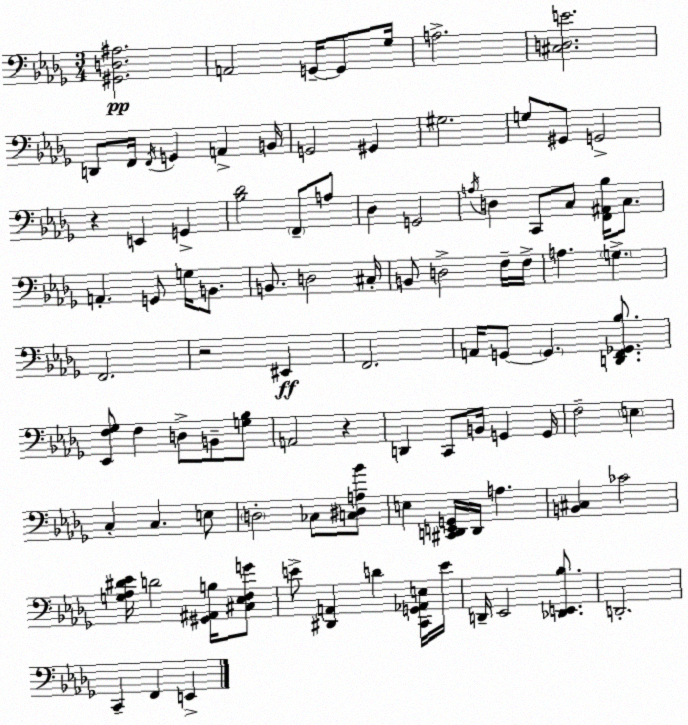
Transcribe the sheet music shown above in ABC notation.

X:1
T:
M:3/4
L:1/8
K:Bbm clef=bass
!pp![^G,,=D,^A,]6 | =A,,4 !tenuto!=G,,/2- =G,, _G,/2 | !accent!=A,6 | [^C,=D,=E]6 |
=D,, F,,/2 {/F,,/2} =G,,2 !accent!=A,,2 =B,,/2 | =G,,4 ^G,,2 | ^G,6 | =G, ^G,, !accent!=G,,4 |
z2 =E,,2 !accent!=G,,2 | [B,D]4 !tenuto!F,, =A, | D,2 =G,,4 | {/=A,/2} =D,2 C,, C, [F,,^A,,B,]/2 C,3/2 |
.=A,,3 =G,, =G,/2 =B,,3/2 | =B,,3/2 =D,4 .^C,/2 | =B,, !accent!=D,4 !tenuto!F,/2 !accent!F,/2 | =A,3 !accent!=G,3 |
F,,6 | z4 !ff!^E,,2 | F,,6 | =A,,/2 =G,,- =G,,3 [=D,,F,,_G,,B,]3/2 |
[E,,F,G,] F,2 !accent!=D, !tenuto!=B,, [=G,_B,] | =A,,4 z2 | =D,,2 C,, =B,,/2 =G,,2 =G,,/2 | !tenuto!F,4 =E,2 |
.C,2 C,3 =E, | .=D,4 _C, [=C,^D,=A,B] | =E,2 [^C,,=D,,=E,,=G,,]/2 =D,,/2 =A,3 | [=B,,^C,]2 _C4 |
[=G,A,^DE]/2 =D4 [^G,,^A,,=B,]/2 [^C,E,F,=G] | !accent!=E [^D,,=A,,]2 =D2 [C,,=G,,_A,,=E,]/2 =E/2 | !tenuto!=D,,/2 E,,4 [_D,,=E,,B,]3/2 | .=D,,6 |
!tenuto!C,,2 F,,2 !accent!=E,,2 |]